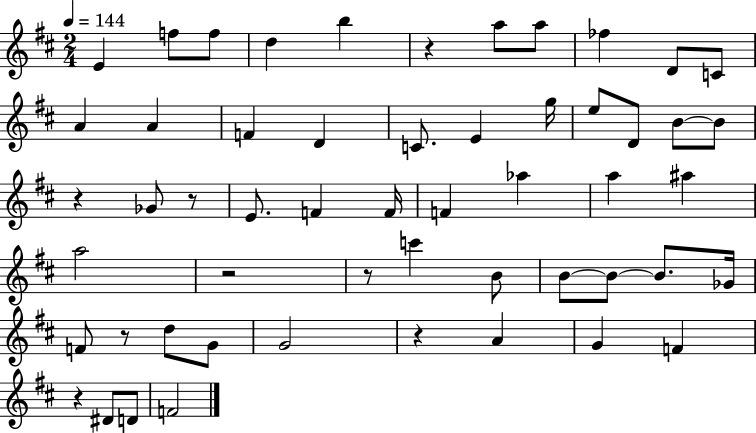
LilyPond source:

{
  \clef treble
  \numericTimeSignature
  \time 2/4
  \key d \major
  \tempo 4 = 144
  e'4 f''8 f''8 | d''4 b''4 | r4 a''8 a''8 | fes''4 d'8 c'8 | \break a'4 a'4 | f'4 d'4 | c'8. e'4 g''16 | e''8 d'8 b'8~ b'8 | \break r4 ges'8 r8 | e'8. f'4 f'16 | f'4 aes''4 | a''4 ais''4 | \break a''2 | r2 | r8 c'''4 b'8 | b'8~ b'8~ b'8. ges'16 | \break f'8 r8 d''8 g'8 | g'2 | r4 a'4 | g'4 f'4 | \break r4 dis'8 d'8 | f'2 | \bar "|."
}